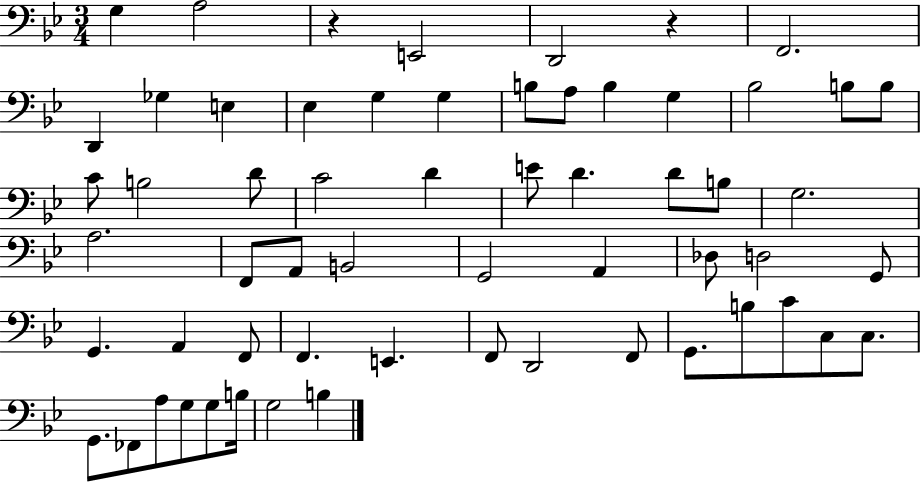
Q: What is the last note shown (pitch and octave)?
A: B3